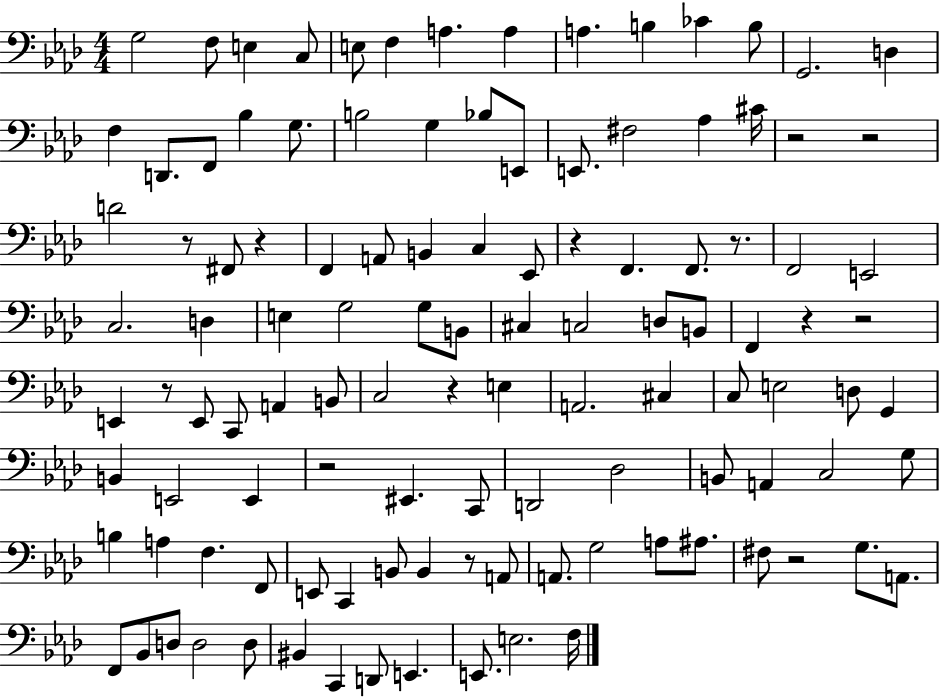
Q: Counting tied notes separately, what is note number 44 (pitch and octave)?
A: B2